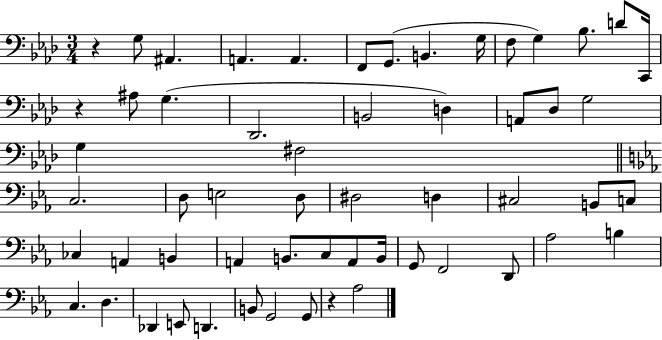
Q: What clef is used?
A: bass